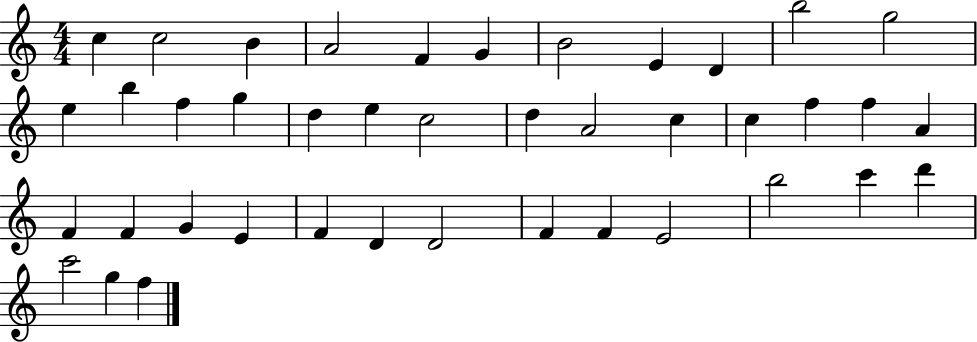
{
  \clef treble
  \numericTimeSignature
  \time 4/4
  \key c \major
  c''4 c''2 b'4 | a'2 f'4 g'4 | b'2 e'4 d'4 | b''2 g''2 | \break e''4 b''4 f''4 g''4 | d''4 e''4 c''2 | d''4 a'2 c''4 | c''4 f''4 f''4 a'4 | \break f'4 f'4 g'4 e'4 | f'4 d'4 d'2 | f'4 f'4 e'2 | b''2 c'''4 d'''4 | \break c'''2 g''4 f''4 | \bar "|."
}